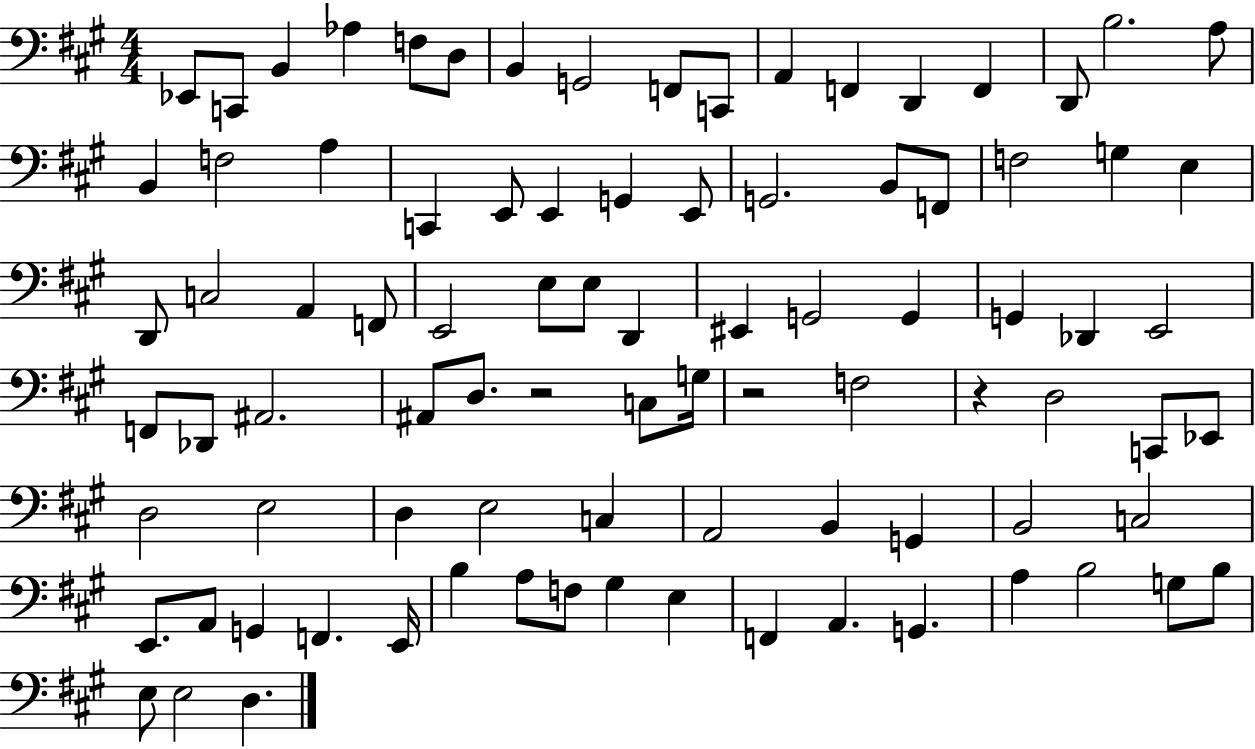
{
  \clef bass
  \numericTimeSignature
  \time 4/4
  \key a \major
  ees,8 c,8 b,4 aes4 f8 d8 | b,4 g,2 f,8 c,8 | a,4 f,4 d,4 f,4 | d,8 b2. a8 | \break b,4 f2 a4 | c,4 e,8 e,4 g,4 e,8 | g,2. b,8 f,8 | f2 g4 e4 | \break d,8 c2 a,4 f,8 | e,2 e8 e8 d,4 | eis,4 g,2 g,4 | g,4 des,4 e,2 | \break f,8 des,8 ais,2. | ais,8 d8. r2 c8 g16 | r2 f2 | r4 d2 c,8 ees,8 | \break d2 e2 | d4 e2 c4 | a,2 b,4 g,4 | b,2 c2 | \break e,8. a,8 g,4 f,4. e,16 | b4 a8 f8 gis4 e4 | f,4 a,4. g,4. | a4 b2 g8 b8 | \break e8 e2 d4. | \bar "|."
}